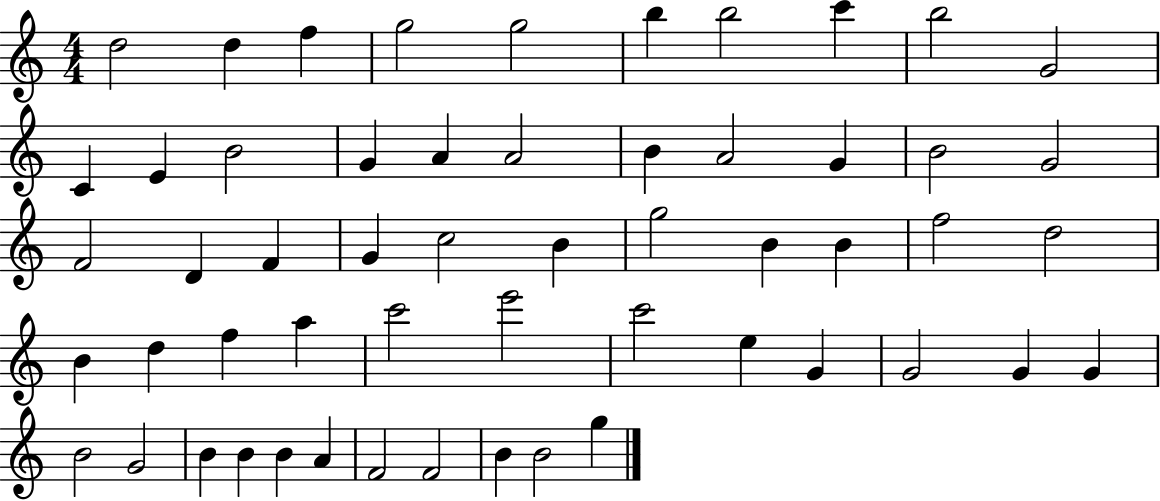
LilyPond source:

{
  \clef treble
  \numericTimeSignature
  \time 4/4
  \key c \major
  d''2 d''4 f''4 | g''2 g''2 | b''4 b''2 c'''4 | b''2 g'2 | \break c'4 e'4 b'2 | g'4 a'4 a'2 | b'4 a'2 g'4 | b'2 g'2 | \break f'2 d'4 f'4 | g'4 c''2 b'4 | g''2 b'4 b'4 | f''2 d''2 | \break b'4 d''4 f''4 a''4 | c'''2 e'''2 | c'''2 e''4 g'4 | g'2 g'4 g'4 | \break b'2 g'2 | b'4 b'4 b'4 a'4 | f'2 f'2 | b'4 b'2 g''4 | \break \bar "|."
}